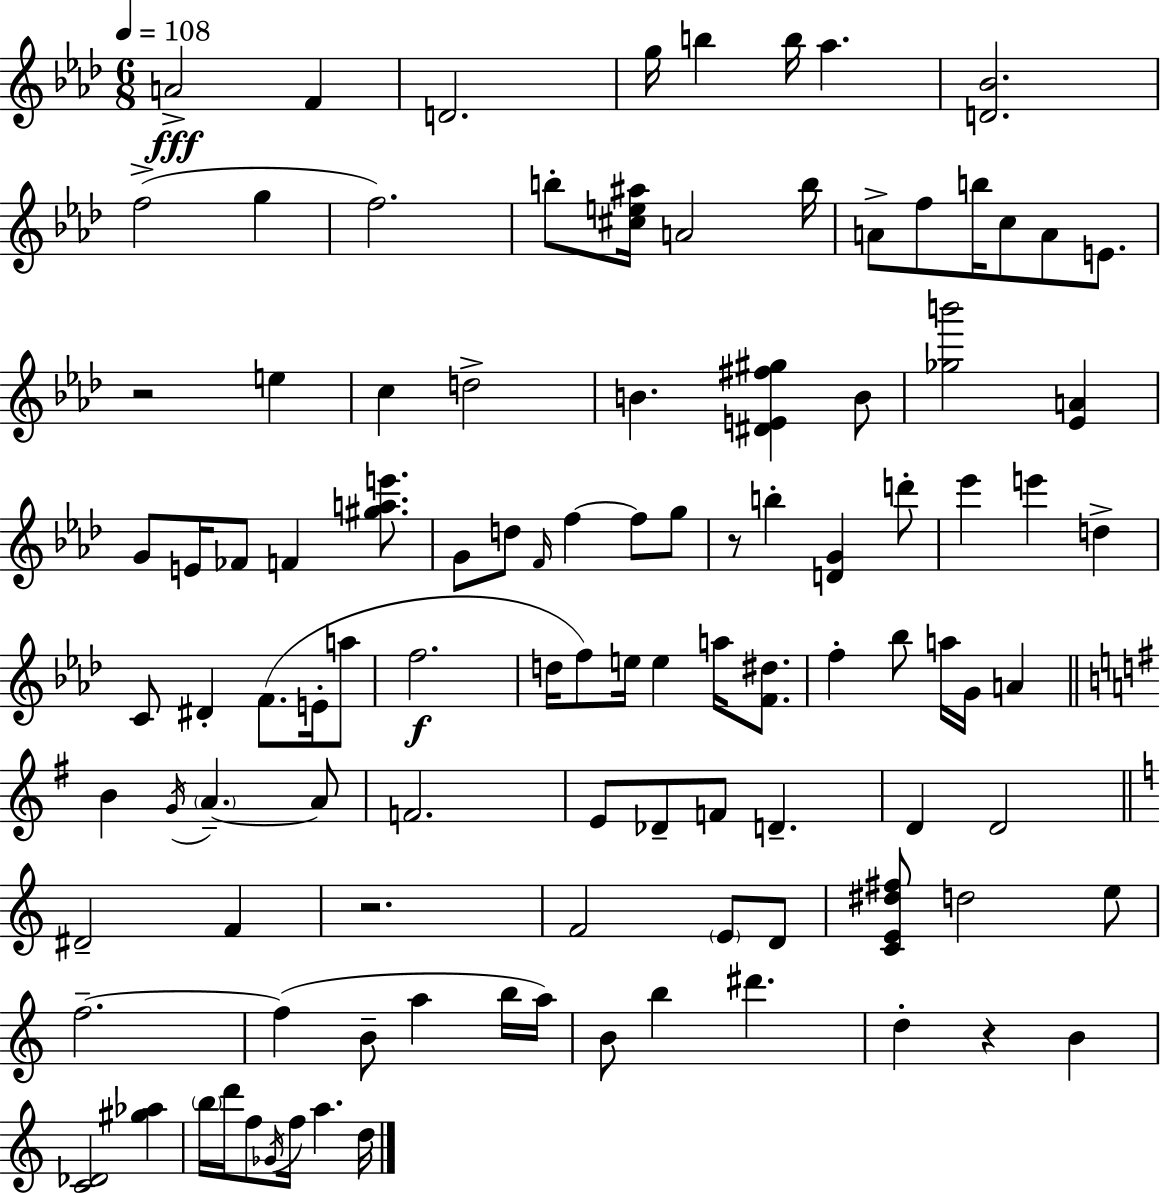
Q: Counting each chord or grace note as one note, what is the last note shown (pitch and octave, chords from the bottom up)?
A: D5